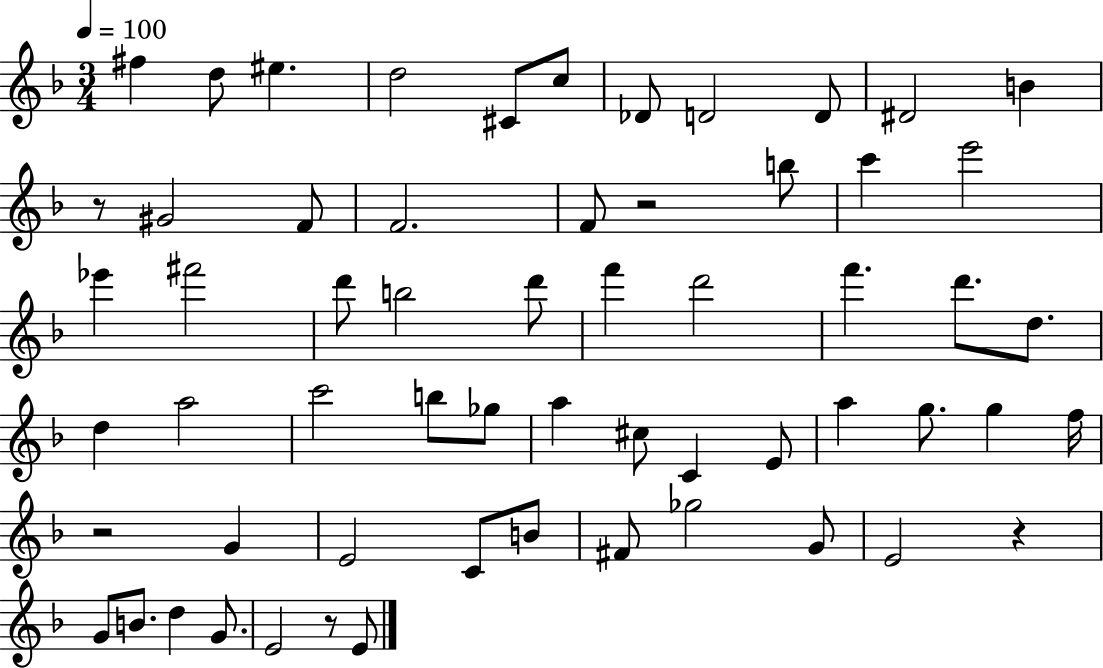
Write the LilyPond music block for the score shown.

{
  \clef treble
  \numericTimeSignature
  \time 3/4
  \key f \major
  \tempo 4 = 100
  fis''4 d''8 eis''4. | d''2 cis'8 c''8 | des'8 d'2 d'8 | dis'2 b'4 | \break r8 gis'2 f'8 | f'2. | f'8 r2 b''8 | c'''4 e'''2 | \break ees'''4 fis'''2 | d'''8 b''2 d'''8 | f'''4 d'''2 | f'''4. d'''8. d''8. | \break d''4 a''2 | c'''2 b''8 ges''8 | a''4 cis''8 c'4 e'8 | a''4 g''8. g''4 f''16 | \break r2 g'4 | e'2 c'8 b'8 | fis'8 ges''2 g'8 | e'2 r4 | \break g'8 b'8. d''4 g'8. | e'2 r8 e'8 | \bar "|."
}